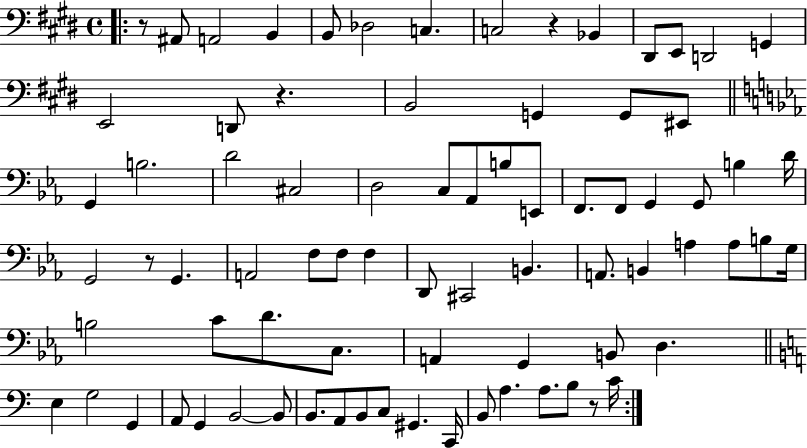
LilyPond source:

{
  \clef bass
  \time 4/4
  \defaultTimeSignature
  \key e \major
  \repeat volta 2 { \bar ".|:" r8 ais,8 a,2 b,4 | b,8 des2 c4. | c2 r4 bes,4 | dis,8 e,8 d,2 g,4 | \break e,2 d,8 r4. | b,2 g,4 g,8 eis,8 | \bar "||" \break \key ees \major g,4 b2. | d'2 cis2 | d2 c8 aes,8 b8 e,8 | f,8. f,8 g,4 g,8 b4 d'16 | \break g,2 r8 g,4. | a,2 f8 f8 f4 | d,8 cis,2 b,4. | a,8. b,4 a4 a8 b8 g16 | \break b2 c'8 d'8. c8. | a,4 g,4 b,8 d4. | \bar "||" \break \key c \major e4 g2 g,4 | a,8 g,4 b,2~ b,8 | b,8. a,8 b,8 c8 gis,4. c,16 | b,8 a4. a8. b8 r8 c'16 | \break }
}